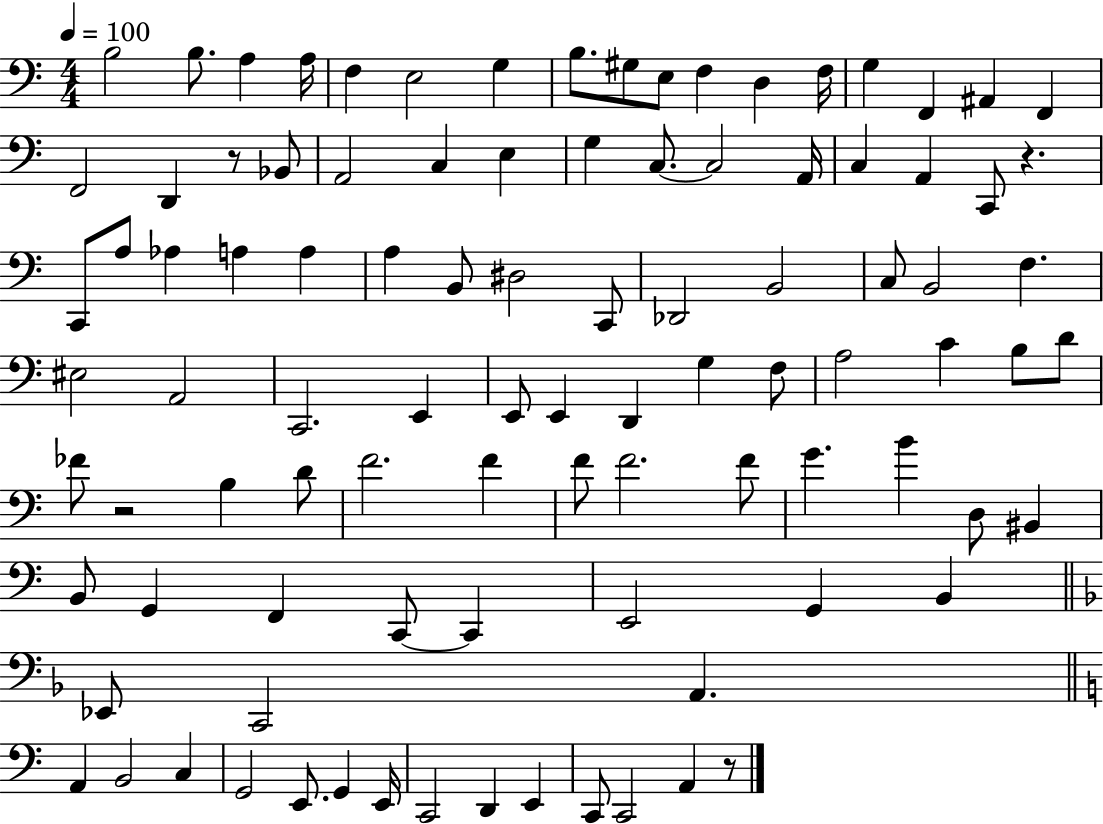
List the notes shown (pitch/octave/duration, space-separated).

B3/h B3/e. A3/q A3/s F3/q E3/h G3/q B3/e. G#3/e E3/e F3/q D3/q F3/s G3/q F2/q A#2/q F2/q F2/h D2/q R/e Bb2/e A2/h C3/q E3/q G3/q C3/e. C3/h A2/s C3/q A2/q C2/e R/q. C2/e A3/e Ab3/q A3/q A3/q A3/q B2/e D#3/h C2/e Db2/h B2/h C3/e B2/h F3/q. E#3/h A2/h C2/h. E2/q E2/e E2/q D2/q G3/q F3/e A3/h C4/q B3/e D4/e Fb4/e R/h B3/q D4/e F4/h. F4/q F4/e F4/h. F4/e G4/q. B4/q D3/e B#2/q B2/e G2/q F2/q C2/e C2/q E2/h G2/q B2/q Eb2/e C2/h A2/q. A2/q B2/h C3/q G2/h E2/e. G2/q E2/s C2/h D2/q E2/q C2/e C2/h A2/q R/e